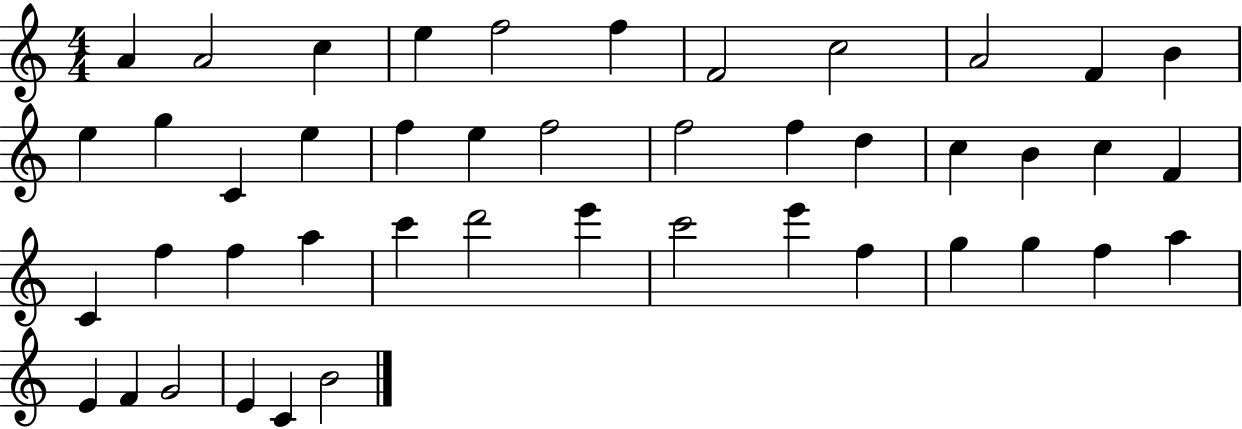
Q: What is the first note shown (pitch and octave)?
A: A4